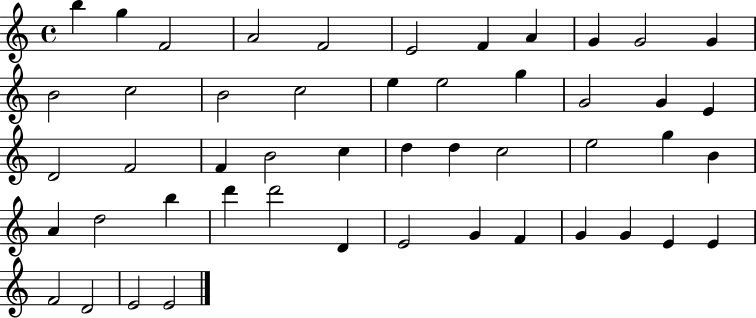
{
  \clef treble
  \time 4/4
  \defaultTimeSignature
  \key c \major
  b''4 g''4 f'2 | a'2 f'2 | e'2 f'4 a'4 | g'4 g'2 g'4 | \break b'2 c''2 | b'2 c''2 | e''4 e''2 g''4 | g'2 g'4 e'4 | \break d'2 f'2 | f'4 b'2 c''4 | d''4 d''4 c''2 | e''2 g''4 b'4 | \break a'4 d''2 b''4 | d'''4 d'''2 d'4 | e'2 g'4 f'4 | g'4 g'4 e'4 e'4 | \break f'2 d'2 | e'2 e'2 | \bar "|."
}